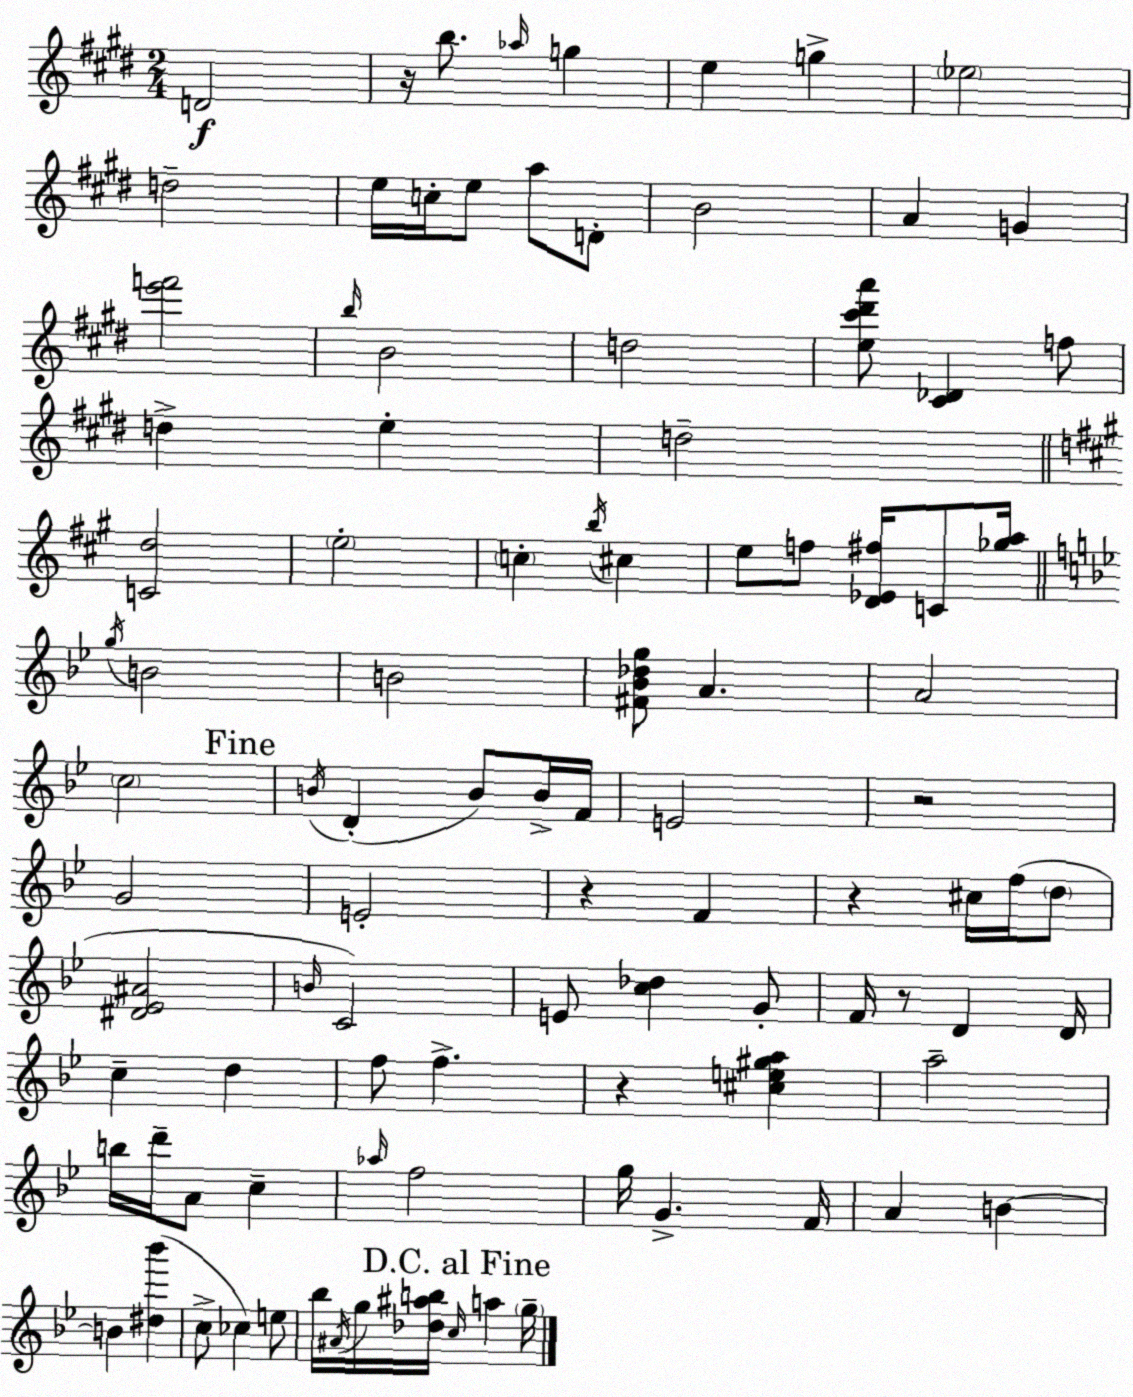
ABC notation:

X:1
T:
M:2/4
L:1/8
K:E
!f!=D4 | z/2 b3/2 {_a/2} =g2 | e2 !accent!=g2 | _e4 |
!tenuto!=d4 | e/2 .=c/2 e a .=D | B4 | A2 =G2 |
[e'=f']4 | {b/2} B4 | =d4 | [ec'd'a'] [C_D]2 =f |
!accent!=d2 .e2 | !tenuto!=d4 ||
K:A
[=Cd]4 | .e4 | .=c2 {/b/2} ^c2 | e =f [D_E^f]/2 =C [_ga]/2 ||
K:Gm
{/g/2} =B4 | =B4 | [^FB_dg] A3 | A4 |
c4 "^Fine"| {/=B/2} (.D2 =B) !accent!=B/2 F/2 | =E4 | z4 |
G4 | .=E4 | z2 F2 | z2 ^c/2 (f/2 d |
[^DE^A]4 | {=B/2} C4) | =E [c_d]2 .G | F/2 z D2 D/2 |
!tenuto!c2 d2 | f !accent!f3 | z2 [^c=e^ga]2 | !tenuto!a4 |
=b/2 !tenuto!d'/2 A !tenuto!c2 | {_a/2} f4 | g/2 !accent!G3 F/2 | A2 =B2- |
=B2 ([^d_b']2 | !accent!c _c2) =e | b/2 {/^A/2} g/2 [_d^a=b]/2 {c/2} =a2 !tenuto!g/2 "^D.C. al Fine"|]